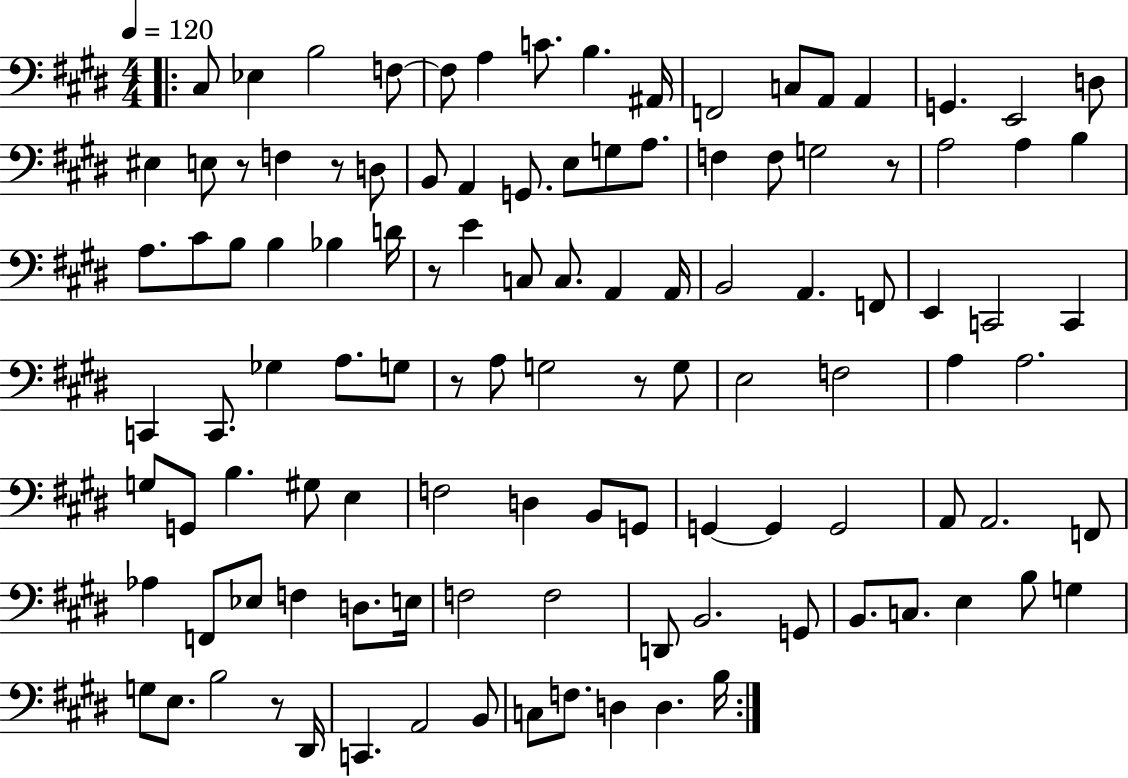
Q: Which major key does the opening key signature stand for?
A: E major